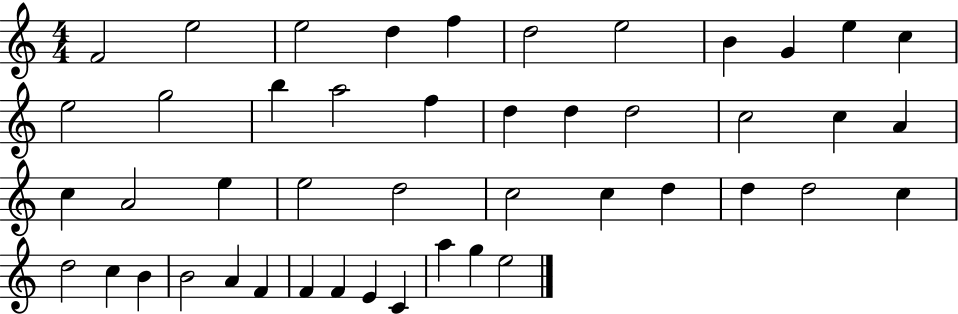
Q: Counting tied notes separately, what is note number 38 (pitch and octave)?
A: A4